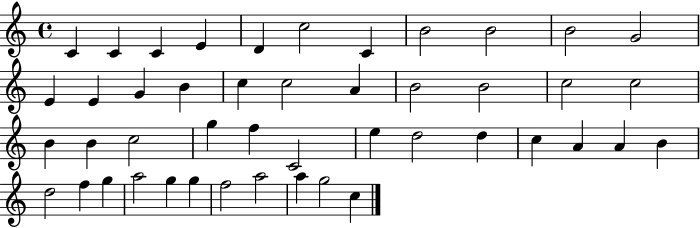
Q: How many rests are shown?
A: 0